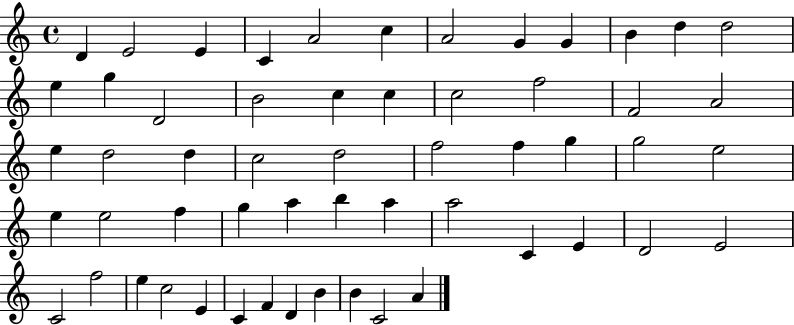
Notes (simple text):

D4/q E4/h E4/q C4/q A4/h C5/q A4/h G4/q G4/q B4/q D5/q D5/h E5/q G5/q D4/h B4/h C5/q C5/q C5/h F5/h F4/h A4/h E5/q D5/h D5/q C5/h D5/h F5/h F5/q G5/q G5/h E5/h E5/q E5/h F5/q G5/q A5/q B5/q A5/q A5/h C4/q E4/q D4/h E4/h C4/h F5/h E5/q C5/h E4/q C4/q F4/q D4/q B4/q B4/q C4/h A4/q